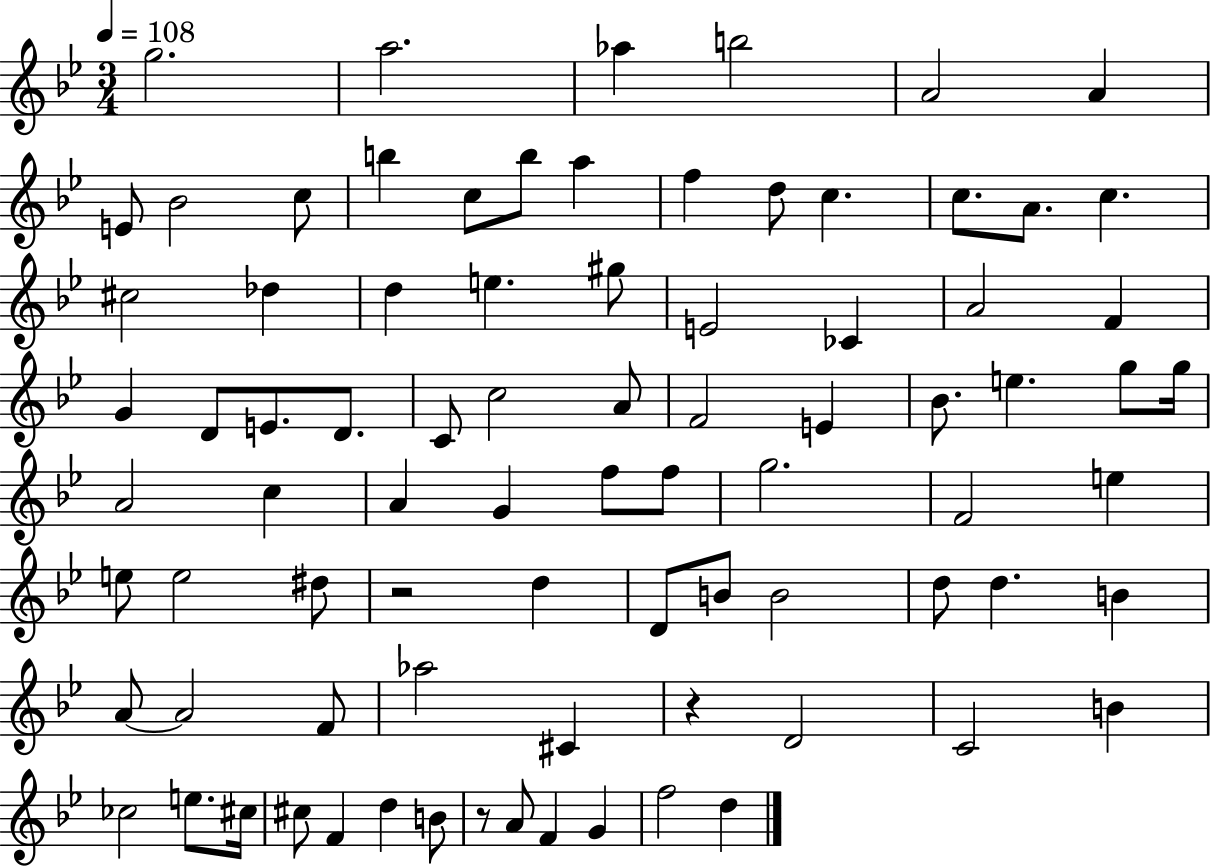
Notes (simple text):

G5/h. A5/h. Ab5/q B5/h A4/h A4/q E4/e Bb4/h C5/e B5/q C5/e B5/e A5/q F5/q D5/e C5/q. C5/e. A4/e. C5/q. C#5/h Db5/q D5/q E5/q. G#5/e E4/h Cb4/q A4/h F4/q G4/q D4/e E4/e. D4/e. C4/e C5/h A4/e F4/h E4/q Bb4/e. E5/q. G5/e G5/s A4/h C5/q A4/q G4/q F5/e F5/e G5/h. F4/h E5/q E5/e E5/h D#5/e R/h D5/q D4/e B4/e B4/h D5/e D5/q. B4/q A4/e A4/h F4/e Ab5/h C#4/q R/q D4/h C4/h B4/q Cb5/h E5/e. C#5/s C#5/e F4/q D5/q B4/e R/e A4/e F4/q G4/q F5/h D5/q